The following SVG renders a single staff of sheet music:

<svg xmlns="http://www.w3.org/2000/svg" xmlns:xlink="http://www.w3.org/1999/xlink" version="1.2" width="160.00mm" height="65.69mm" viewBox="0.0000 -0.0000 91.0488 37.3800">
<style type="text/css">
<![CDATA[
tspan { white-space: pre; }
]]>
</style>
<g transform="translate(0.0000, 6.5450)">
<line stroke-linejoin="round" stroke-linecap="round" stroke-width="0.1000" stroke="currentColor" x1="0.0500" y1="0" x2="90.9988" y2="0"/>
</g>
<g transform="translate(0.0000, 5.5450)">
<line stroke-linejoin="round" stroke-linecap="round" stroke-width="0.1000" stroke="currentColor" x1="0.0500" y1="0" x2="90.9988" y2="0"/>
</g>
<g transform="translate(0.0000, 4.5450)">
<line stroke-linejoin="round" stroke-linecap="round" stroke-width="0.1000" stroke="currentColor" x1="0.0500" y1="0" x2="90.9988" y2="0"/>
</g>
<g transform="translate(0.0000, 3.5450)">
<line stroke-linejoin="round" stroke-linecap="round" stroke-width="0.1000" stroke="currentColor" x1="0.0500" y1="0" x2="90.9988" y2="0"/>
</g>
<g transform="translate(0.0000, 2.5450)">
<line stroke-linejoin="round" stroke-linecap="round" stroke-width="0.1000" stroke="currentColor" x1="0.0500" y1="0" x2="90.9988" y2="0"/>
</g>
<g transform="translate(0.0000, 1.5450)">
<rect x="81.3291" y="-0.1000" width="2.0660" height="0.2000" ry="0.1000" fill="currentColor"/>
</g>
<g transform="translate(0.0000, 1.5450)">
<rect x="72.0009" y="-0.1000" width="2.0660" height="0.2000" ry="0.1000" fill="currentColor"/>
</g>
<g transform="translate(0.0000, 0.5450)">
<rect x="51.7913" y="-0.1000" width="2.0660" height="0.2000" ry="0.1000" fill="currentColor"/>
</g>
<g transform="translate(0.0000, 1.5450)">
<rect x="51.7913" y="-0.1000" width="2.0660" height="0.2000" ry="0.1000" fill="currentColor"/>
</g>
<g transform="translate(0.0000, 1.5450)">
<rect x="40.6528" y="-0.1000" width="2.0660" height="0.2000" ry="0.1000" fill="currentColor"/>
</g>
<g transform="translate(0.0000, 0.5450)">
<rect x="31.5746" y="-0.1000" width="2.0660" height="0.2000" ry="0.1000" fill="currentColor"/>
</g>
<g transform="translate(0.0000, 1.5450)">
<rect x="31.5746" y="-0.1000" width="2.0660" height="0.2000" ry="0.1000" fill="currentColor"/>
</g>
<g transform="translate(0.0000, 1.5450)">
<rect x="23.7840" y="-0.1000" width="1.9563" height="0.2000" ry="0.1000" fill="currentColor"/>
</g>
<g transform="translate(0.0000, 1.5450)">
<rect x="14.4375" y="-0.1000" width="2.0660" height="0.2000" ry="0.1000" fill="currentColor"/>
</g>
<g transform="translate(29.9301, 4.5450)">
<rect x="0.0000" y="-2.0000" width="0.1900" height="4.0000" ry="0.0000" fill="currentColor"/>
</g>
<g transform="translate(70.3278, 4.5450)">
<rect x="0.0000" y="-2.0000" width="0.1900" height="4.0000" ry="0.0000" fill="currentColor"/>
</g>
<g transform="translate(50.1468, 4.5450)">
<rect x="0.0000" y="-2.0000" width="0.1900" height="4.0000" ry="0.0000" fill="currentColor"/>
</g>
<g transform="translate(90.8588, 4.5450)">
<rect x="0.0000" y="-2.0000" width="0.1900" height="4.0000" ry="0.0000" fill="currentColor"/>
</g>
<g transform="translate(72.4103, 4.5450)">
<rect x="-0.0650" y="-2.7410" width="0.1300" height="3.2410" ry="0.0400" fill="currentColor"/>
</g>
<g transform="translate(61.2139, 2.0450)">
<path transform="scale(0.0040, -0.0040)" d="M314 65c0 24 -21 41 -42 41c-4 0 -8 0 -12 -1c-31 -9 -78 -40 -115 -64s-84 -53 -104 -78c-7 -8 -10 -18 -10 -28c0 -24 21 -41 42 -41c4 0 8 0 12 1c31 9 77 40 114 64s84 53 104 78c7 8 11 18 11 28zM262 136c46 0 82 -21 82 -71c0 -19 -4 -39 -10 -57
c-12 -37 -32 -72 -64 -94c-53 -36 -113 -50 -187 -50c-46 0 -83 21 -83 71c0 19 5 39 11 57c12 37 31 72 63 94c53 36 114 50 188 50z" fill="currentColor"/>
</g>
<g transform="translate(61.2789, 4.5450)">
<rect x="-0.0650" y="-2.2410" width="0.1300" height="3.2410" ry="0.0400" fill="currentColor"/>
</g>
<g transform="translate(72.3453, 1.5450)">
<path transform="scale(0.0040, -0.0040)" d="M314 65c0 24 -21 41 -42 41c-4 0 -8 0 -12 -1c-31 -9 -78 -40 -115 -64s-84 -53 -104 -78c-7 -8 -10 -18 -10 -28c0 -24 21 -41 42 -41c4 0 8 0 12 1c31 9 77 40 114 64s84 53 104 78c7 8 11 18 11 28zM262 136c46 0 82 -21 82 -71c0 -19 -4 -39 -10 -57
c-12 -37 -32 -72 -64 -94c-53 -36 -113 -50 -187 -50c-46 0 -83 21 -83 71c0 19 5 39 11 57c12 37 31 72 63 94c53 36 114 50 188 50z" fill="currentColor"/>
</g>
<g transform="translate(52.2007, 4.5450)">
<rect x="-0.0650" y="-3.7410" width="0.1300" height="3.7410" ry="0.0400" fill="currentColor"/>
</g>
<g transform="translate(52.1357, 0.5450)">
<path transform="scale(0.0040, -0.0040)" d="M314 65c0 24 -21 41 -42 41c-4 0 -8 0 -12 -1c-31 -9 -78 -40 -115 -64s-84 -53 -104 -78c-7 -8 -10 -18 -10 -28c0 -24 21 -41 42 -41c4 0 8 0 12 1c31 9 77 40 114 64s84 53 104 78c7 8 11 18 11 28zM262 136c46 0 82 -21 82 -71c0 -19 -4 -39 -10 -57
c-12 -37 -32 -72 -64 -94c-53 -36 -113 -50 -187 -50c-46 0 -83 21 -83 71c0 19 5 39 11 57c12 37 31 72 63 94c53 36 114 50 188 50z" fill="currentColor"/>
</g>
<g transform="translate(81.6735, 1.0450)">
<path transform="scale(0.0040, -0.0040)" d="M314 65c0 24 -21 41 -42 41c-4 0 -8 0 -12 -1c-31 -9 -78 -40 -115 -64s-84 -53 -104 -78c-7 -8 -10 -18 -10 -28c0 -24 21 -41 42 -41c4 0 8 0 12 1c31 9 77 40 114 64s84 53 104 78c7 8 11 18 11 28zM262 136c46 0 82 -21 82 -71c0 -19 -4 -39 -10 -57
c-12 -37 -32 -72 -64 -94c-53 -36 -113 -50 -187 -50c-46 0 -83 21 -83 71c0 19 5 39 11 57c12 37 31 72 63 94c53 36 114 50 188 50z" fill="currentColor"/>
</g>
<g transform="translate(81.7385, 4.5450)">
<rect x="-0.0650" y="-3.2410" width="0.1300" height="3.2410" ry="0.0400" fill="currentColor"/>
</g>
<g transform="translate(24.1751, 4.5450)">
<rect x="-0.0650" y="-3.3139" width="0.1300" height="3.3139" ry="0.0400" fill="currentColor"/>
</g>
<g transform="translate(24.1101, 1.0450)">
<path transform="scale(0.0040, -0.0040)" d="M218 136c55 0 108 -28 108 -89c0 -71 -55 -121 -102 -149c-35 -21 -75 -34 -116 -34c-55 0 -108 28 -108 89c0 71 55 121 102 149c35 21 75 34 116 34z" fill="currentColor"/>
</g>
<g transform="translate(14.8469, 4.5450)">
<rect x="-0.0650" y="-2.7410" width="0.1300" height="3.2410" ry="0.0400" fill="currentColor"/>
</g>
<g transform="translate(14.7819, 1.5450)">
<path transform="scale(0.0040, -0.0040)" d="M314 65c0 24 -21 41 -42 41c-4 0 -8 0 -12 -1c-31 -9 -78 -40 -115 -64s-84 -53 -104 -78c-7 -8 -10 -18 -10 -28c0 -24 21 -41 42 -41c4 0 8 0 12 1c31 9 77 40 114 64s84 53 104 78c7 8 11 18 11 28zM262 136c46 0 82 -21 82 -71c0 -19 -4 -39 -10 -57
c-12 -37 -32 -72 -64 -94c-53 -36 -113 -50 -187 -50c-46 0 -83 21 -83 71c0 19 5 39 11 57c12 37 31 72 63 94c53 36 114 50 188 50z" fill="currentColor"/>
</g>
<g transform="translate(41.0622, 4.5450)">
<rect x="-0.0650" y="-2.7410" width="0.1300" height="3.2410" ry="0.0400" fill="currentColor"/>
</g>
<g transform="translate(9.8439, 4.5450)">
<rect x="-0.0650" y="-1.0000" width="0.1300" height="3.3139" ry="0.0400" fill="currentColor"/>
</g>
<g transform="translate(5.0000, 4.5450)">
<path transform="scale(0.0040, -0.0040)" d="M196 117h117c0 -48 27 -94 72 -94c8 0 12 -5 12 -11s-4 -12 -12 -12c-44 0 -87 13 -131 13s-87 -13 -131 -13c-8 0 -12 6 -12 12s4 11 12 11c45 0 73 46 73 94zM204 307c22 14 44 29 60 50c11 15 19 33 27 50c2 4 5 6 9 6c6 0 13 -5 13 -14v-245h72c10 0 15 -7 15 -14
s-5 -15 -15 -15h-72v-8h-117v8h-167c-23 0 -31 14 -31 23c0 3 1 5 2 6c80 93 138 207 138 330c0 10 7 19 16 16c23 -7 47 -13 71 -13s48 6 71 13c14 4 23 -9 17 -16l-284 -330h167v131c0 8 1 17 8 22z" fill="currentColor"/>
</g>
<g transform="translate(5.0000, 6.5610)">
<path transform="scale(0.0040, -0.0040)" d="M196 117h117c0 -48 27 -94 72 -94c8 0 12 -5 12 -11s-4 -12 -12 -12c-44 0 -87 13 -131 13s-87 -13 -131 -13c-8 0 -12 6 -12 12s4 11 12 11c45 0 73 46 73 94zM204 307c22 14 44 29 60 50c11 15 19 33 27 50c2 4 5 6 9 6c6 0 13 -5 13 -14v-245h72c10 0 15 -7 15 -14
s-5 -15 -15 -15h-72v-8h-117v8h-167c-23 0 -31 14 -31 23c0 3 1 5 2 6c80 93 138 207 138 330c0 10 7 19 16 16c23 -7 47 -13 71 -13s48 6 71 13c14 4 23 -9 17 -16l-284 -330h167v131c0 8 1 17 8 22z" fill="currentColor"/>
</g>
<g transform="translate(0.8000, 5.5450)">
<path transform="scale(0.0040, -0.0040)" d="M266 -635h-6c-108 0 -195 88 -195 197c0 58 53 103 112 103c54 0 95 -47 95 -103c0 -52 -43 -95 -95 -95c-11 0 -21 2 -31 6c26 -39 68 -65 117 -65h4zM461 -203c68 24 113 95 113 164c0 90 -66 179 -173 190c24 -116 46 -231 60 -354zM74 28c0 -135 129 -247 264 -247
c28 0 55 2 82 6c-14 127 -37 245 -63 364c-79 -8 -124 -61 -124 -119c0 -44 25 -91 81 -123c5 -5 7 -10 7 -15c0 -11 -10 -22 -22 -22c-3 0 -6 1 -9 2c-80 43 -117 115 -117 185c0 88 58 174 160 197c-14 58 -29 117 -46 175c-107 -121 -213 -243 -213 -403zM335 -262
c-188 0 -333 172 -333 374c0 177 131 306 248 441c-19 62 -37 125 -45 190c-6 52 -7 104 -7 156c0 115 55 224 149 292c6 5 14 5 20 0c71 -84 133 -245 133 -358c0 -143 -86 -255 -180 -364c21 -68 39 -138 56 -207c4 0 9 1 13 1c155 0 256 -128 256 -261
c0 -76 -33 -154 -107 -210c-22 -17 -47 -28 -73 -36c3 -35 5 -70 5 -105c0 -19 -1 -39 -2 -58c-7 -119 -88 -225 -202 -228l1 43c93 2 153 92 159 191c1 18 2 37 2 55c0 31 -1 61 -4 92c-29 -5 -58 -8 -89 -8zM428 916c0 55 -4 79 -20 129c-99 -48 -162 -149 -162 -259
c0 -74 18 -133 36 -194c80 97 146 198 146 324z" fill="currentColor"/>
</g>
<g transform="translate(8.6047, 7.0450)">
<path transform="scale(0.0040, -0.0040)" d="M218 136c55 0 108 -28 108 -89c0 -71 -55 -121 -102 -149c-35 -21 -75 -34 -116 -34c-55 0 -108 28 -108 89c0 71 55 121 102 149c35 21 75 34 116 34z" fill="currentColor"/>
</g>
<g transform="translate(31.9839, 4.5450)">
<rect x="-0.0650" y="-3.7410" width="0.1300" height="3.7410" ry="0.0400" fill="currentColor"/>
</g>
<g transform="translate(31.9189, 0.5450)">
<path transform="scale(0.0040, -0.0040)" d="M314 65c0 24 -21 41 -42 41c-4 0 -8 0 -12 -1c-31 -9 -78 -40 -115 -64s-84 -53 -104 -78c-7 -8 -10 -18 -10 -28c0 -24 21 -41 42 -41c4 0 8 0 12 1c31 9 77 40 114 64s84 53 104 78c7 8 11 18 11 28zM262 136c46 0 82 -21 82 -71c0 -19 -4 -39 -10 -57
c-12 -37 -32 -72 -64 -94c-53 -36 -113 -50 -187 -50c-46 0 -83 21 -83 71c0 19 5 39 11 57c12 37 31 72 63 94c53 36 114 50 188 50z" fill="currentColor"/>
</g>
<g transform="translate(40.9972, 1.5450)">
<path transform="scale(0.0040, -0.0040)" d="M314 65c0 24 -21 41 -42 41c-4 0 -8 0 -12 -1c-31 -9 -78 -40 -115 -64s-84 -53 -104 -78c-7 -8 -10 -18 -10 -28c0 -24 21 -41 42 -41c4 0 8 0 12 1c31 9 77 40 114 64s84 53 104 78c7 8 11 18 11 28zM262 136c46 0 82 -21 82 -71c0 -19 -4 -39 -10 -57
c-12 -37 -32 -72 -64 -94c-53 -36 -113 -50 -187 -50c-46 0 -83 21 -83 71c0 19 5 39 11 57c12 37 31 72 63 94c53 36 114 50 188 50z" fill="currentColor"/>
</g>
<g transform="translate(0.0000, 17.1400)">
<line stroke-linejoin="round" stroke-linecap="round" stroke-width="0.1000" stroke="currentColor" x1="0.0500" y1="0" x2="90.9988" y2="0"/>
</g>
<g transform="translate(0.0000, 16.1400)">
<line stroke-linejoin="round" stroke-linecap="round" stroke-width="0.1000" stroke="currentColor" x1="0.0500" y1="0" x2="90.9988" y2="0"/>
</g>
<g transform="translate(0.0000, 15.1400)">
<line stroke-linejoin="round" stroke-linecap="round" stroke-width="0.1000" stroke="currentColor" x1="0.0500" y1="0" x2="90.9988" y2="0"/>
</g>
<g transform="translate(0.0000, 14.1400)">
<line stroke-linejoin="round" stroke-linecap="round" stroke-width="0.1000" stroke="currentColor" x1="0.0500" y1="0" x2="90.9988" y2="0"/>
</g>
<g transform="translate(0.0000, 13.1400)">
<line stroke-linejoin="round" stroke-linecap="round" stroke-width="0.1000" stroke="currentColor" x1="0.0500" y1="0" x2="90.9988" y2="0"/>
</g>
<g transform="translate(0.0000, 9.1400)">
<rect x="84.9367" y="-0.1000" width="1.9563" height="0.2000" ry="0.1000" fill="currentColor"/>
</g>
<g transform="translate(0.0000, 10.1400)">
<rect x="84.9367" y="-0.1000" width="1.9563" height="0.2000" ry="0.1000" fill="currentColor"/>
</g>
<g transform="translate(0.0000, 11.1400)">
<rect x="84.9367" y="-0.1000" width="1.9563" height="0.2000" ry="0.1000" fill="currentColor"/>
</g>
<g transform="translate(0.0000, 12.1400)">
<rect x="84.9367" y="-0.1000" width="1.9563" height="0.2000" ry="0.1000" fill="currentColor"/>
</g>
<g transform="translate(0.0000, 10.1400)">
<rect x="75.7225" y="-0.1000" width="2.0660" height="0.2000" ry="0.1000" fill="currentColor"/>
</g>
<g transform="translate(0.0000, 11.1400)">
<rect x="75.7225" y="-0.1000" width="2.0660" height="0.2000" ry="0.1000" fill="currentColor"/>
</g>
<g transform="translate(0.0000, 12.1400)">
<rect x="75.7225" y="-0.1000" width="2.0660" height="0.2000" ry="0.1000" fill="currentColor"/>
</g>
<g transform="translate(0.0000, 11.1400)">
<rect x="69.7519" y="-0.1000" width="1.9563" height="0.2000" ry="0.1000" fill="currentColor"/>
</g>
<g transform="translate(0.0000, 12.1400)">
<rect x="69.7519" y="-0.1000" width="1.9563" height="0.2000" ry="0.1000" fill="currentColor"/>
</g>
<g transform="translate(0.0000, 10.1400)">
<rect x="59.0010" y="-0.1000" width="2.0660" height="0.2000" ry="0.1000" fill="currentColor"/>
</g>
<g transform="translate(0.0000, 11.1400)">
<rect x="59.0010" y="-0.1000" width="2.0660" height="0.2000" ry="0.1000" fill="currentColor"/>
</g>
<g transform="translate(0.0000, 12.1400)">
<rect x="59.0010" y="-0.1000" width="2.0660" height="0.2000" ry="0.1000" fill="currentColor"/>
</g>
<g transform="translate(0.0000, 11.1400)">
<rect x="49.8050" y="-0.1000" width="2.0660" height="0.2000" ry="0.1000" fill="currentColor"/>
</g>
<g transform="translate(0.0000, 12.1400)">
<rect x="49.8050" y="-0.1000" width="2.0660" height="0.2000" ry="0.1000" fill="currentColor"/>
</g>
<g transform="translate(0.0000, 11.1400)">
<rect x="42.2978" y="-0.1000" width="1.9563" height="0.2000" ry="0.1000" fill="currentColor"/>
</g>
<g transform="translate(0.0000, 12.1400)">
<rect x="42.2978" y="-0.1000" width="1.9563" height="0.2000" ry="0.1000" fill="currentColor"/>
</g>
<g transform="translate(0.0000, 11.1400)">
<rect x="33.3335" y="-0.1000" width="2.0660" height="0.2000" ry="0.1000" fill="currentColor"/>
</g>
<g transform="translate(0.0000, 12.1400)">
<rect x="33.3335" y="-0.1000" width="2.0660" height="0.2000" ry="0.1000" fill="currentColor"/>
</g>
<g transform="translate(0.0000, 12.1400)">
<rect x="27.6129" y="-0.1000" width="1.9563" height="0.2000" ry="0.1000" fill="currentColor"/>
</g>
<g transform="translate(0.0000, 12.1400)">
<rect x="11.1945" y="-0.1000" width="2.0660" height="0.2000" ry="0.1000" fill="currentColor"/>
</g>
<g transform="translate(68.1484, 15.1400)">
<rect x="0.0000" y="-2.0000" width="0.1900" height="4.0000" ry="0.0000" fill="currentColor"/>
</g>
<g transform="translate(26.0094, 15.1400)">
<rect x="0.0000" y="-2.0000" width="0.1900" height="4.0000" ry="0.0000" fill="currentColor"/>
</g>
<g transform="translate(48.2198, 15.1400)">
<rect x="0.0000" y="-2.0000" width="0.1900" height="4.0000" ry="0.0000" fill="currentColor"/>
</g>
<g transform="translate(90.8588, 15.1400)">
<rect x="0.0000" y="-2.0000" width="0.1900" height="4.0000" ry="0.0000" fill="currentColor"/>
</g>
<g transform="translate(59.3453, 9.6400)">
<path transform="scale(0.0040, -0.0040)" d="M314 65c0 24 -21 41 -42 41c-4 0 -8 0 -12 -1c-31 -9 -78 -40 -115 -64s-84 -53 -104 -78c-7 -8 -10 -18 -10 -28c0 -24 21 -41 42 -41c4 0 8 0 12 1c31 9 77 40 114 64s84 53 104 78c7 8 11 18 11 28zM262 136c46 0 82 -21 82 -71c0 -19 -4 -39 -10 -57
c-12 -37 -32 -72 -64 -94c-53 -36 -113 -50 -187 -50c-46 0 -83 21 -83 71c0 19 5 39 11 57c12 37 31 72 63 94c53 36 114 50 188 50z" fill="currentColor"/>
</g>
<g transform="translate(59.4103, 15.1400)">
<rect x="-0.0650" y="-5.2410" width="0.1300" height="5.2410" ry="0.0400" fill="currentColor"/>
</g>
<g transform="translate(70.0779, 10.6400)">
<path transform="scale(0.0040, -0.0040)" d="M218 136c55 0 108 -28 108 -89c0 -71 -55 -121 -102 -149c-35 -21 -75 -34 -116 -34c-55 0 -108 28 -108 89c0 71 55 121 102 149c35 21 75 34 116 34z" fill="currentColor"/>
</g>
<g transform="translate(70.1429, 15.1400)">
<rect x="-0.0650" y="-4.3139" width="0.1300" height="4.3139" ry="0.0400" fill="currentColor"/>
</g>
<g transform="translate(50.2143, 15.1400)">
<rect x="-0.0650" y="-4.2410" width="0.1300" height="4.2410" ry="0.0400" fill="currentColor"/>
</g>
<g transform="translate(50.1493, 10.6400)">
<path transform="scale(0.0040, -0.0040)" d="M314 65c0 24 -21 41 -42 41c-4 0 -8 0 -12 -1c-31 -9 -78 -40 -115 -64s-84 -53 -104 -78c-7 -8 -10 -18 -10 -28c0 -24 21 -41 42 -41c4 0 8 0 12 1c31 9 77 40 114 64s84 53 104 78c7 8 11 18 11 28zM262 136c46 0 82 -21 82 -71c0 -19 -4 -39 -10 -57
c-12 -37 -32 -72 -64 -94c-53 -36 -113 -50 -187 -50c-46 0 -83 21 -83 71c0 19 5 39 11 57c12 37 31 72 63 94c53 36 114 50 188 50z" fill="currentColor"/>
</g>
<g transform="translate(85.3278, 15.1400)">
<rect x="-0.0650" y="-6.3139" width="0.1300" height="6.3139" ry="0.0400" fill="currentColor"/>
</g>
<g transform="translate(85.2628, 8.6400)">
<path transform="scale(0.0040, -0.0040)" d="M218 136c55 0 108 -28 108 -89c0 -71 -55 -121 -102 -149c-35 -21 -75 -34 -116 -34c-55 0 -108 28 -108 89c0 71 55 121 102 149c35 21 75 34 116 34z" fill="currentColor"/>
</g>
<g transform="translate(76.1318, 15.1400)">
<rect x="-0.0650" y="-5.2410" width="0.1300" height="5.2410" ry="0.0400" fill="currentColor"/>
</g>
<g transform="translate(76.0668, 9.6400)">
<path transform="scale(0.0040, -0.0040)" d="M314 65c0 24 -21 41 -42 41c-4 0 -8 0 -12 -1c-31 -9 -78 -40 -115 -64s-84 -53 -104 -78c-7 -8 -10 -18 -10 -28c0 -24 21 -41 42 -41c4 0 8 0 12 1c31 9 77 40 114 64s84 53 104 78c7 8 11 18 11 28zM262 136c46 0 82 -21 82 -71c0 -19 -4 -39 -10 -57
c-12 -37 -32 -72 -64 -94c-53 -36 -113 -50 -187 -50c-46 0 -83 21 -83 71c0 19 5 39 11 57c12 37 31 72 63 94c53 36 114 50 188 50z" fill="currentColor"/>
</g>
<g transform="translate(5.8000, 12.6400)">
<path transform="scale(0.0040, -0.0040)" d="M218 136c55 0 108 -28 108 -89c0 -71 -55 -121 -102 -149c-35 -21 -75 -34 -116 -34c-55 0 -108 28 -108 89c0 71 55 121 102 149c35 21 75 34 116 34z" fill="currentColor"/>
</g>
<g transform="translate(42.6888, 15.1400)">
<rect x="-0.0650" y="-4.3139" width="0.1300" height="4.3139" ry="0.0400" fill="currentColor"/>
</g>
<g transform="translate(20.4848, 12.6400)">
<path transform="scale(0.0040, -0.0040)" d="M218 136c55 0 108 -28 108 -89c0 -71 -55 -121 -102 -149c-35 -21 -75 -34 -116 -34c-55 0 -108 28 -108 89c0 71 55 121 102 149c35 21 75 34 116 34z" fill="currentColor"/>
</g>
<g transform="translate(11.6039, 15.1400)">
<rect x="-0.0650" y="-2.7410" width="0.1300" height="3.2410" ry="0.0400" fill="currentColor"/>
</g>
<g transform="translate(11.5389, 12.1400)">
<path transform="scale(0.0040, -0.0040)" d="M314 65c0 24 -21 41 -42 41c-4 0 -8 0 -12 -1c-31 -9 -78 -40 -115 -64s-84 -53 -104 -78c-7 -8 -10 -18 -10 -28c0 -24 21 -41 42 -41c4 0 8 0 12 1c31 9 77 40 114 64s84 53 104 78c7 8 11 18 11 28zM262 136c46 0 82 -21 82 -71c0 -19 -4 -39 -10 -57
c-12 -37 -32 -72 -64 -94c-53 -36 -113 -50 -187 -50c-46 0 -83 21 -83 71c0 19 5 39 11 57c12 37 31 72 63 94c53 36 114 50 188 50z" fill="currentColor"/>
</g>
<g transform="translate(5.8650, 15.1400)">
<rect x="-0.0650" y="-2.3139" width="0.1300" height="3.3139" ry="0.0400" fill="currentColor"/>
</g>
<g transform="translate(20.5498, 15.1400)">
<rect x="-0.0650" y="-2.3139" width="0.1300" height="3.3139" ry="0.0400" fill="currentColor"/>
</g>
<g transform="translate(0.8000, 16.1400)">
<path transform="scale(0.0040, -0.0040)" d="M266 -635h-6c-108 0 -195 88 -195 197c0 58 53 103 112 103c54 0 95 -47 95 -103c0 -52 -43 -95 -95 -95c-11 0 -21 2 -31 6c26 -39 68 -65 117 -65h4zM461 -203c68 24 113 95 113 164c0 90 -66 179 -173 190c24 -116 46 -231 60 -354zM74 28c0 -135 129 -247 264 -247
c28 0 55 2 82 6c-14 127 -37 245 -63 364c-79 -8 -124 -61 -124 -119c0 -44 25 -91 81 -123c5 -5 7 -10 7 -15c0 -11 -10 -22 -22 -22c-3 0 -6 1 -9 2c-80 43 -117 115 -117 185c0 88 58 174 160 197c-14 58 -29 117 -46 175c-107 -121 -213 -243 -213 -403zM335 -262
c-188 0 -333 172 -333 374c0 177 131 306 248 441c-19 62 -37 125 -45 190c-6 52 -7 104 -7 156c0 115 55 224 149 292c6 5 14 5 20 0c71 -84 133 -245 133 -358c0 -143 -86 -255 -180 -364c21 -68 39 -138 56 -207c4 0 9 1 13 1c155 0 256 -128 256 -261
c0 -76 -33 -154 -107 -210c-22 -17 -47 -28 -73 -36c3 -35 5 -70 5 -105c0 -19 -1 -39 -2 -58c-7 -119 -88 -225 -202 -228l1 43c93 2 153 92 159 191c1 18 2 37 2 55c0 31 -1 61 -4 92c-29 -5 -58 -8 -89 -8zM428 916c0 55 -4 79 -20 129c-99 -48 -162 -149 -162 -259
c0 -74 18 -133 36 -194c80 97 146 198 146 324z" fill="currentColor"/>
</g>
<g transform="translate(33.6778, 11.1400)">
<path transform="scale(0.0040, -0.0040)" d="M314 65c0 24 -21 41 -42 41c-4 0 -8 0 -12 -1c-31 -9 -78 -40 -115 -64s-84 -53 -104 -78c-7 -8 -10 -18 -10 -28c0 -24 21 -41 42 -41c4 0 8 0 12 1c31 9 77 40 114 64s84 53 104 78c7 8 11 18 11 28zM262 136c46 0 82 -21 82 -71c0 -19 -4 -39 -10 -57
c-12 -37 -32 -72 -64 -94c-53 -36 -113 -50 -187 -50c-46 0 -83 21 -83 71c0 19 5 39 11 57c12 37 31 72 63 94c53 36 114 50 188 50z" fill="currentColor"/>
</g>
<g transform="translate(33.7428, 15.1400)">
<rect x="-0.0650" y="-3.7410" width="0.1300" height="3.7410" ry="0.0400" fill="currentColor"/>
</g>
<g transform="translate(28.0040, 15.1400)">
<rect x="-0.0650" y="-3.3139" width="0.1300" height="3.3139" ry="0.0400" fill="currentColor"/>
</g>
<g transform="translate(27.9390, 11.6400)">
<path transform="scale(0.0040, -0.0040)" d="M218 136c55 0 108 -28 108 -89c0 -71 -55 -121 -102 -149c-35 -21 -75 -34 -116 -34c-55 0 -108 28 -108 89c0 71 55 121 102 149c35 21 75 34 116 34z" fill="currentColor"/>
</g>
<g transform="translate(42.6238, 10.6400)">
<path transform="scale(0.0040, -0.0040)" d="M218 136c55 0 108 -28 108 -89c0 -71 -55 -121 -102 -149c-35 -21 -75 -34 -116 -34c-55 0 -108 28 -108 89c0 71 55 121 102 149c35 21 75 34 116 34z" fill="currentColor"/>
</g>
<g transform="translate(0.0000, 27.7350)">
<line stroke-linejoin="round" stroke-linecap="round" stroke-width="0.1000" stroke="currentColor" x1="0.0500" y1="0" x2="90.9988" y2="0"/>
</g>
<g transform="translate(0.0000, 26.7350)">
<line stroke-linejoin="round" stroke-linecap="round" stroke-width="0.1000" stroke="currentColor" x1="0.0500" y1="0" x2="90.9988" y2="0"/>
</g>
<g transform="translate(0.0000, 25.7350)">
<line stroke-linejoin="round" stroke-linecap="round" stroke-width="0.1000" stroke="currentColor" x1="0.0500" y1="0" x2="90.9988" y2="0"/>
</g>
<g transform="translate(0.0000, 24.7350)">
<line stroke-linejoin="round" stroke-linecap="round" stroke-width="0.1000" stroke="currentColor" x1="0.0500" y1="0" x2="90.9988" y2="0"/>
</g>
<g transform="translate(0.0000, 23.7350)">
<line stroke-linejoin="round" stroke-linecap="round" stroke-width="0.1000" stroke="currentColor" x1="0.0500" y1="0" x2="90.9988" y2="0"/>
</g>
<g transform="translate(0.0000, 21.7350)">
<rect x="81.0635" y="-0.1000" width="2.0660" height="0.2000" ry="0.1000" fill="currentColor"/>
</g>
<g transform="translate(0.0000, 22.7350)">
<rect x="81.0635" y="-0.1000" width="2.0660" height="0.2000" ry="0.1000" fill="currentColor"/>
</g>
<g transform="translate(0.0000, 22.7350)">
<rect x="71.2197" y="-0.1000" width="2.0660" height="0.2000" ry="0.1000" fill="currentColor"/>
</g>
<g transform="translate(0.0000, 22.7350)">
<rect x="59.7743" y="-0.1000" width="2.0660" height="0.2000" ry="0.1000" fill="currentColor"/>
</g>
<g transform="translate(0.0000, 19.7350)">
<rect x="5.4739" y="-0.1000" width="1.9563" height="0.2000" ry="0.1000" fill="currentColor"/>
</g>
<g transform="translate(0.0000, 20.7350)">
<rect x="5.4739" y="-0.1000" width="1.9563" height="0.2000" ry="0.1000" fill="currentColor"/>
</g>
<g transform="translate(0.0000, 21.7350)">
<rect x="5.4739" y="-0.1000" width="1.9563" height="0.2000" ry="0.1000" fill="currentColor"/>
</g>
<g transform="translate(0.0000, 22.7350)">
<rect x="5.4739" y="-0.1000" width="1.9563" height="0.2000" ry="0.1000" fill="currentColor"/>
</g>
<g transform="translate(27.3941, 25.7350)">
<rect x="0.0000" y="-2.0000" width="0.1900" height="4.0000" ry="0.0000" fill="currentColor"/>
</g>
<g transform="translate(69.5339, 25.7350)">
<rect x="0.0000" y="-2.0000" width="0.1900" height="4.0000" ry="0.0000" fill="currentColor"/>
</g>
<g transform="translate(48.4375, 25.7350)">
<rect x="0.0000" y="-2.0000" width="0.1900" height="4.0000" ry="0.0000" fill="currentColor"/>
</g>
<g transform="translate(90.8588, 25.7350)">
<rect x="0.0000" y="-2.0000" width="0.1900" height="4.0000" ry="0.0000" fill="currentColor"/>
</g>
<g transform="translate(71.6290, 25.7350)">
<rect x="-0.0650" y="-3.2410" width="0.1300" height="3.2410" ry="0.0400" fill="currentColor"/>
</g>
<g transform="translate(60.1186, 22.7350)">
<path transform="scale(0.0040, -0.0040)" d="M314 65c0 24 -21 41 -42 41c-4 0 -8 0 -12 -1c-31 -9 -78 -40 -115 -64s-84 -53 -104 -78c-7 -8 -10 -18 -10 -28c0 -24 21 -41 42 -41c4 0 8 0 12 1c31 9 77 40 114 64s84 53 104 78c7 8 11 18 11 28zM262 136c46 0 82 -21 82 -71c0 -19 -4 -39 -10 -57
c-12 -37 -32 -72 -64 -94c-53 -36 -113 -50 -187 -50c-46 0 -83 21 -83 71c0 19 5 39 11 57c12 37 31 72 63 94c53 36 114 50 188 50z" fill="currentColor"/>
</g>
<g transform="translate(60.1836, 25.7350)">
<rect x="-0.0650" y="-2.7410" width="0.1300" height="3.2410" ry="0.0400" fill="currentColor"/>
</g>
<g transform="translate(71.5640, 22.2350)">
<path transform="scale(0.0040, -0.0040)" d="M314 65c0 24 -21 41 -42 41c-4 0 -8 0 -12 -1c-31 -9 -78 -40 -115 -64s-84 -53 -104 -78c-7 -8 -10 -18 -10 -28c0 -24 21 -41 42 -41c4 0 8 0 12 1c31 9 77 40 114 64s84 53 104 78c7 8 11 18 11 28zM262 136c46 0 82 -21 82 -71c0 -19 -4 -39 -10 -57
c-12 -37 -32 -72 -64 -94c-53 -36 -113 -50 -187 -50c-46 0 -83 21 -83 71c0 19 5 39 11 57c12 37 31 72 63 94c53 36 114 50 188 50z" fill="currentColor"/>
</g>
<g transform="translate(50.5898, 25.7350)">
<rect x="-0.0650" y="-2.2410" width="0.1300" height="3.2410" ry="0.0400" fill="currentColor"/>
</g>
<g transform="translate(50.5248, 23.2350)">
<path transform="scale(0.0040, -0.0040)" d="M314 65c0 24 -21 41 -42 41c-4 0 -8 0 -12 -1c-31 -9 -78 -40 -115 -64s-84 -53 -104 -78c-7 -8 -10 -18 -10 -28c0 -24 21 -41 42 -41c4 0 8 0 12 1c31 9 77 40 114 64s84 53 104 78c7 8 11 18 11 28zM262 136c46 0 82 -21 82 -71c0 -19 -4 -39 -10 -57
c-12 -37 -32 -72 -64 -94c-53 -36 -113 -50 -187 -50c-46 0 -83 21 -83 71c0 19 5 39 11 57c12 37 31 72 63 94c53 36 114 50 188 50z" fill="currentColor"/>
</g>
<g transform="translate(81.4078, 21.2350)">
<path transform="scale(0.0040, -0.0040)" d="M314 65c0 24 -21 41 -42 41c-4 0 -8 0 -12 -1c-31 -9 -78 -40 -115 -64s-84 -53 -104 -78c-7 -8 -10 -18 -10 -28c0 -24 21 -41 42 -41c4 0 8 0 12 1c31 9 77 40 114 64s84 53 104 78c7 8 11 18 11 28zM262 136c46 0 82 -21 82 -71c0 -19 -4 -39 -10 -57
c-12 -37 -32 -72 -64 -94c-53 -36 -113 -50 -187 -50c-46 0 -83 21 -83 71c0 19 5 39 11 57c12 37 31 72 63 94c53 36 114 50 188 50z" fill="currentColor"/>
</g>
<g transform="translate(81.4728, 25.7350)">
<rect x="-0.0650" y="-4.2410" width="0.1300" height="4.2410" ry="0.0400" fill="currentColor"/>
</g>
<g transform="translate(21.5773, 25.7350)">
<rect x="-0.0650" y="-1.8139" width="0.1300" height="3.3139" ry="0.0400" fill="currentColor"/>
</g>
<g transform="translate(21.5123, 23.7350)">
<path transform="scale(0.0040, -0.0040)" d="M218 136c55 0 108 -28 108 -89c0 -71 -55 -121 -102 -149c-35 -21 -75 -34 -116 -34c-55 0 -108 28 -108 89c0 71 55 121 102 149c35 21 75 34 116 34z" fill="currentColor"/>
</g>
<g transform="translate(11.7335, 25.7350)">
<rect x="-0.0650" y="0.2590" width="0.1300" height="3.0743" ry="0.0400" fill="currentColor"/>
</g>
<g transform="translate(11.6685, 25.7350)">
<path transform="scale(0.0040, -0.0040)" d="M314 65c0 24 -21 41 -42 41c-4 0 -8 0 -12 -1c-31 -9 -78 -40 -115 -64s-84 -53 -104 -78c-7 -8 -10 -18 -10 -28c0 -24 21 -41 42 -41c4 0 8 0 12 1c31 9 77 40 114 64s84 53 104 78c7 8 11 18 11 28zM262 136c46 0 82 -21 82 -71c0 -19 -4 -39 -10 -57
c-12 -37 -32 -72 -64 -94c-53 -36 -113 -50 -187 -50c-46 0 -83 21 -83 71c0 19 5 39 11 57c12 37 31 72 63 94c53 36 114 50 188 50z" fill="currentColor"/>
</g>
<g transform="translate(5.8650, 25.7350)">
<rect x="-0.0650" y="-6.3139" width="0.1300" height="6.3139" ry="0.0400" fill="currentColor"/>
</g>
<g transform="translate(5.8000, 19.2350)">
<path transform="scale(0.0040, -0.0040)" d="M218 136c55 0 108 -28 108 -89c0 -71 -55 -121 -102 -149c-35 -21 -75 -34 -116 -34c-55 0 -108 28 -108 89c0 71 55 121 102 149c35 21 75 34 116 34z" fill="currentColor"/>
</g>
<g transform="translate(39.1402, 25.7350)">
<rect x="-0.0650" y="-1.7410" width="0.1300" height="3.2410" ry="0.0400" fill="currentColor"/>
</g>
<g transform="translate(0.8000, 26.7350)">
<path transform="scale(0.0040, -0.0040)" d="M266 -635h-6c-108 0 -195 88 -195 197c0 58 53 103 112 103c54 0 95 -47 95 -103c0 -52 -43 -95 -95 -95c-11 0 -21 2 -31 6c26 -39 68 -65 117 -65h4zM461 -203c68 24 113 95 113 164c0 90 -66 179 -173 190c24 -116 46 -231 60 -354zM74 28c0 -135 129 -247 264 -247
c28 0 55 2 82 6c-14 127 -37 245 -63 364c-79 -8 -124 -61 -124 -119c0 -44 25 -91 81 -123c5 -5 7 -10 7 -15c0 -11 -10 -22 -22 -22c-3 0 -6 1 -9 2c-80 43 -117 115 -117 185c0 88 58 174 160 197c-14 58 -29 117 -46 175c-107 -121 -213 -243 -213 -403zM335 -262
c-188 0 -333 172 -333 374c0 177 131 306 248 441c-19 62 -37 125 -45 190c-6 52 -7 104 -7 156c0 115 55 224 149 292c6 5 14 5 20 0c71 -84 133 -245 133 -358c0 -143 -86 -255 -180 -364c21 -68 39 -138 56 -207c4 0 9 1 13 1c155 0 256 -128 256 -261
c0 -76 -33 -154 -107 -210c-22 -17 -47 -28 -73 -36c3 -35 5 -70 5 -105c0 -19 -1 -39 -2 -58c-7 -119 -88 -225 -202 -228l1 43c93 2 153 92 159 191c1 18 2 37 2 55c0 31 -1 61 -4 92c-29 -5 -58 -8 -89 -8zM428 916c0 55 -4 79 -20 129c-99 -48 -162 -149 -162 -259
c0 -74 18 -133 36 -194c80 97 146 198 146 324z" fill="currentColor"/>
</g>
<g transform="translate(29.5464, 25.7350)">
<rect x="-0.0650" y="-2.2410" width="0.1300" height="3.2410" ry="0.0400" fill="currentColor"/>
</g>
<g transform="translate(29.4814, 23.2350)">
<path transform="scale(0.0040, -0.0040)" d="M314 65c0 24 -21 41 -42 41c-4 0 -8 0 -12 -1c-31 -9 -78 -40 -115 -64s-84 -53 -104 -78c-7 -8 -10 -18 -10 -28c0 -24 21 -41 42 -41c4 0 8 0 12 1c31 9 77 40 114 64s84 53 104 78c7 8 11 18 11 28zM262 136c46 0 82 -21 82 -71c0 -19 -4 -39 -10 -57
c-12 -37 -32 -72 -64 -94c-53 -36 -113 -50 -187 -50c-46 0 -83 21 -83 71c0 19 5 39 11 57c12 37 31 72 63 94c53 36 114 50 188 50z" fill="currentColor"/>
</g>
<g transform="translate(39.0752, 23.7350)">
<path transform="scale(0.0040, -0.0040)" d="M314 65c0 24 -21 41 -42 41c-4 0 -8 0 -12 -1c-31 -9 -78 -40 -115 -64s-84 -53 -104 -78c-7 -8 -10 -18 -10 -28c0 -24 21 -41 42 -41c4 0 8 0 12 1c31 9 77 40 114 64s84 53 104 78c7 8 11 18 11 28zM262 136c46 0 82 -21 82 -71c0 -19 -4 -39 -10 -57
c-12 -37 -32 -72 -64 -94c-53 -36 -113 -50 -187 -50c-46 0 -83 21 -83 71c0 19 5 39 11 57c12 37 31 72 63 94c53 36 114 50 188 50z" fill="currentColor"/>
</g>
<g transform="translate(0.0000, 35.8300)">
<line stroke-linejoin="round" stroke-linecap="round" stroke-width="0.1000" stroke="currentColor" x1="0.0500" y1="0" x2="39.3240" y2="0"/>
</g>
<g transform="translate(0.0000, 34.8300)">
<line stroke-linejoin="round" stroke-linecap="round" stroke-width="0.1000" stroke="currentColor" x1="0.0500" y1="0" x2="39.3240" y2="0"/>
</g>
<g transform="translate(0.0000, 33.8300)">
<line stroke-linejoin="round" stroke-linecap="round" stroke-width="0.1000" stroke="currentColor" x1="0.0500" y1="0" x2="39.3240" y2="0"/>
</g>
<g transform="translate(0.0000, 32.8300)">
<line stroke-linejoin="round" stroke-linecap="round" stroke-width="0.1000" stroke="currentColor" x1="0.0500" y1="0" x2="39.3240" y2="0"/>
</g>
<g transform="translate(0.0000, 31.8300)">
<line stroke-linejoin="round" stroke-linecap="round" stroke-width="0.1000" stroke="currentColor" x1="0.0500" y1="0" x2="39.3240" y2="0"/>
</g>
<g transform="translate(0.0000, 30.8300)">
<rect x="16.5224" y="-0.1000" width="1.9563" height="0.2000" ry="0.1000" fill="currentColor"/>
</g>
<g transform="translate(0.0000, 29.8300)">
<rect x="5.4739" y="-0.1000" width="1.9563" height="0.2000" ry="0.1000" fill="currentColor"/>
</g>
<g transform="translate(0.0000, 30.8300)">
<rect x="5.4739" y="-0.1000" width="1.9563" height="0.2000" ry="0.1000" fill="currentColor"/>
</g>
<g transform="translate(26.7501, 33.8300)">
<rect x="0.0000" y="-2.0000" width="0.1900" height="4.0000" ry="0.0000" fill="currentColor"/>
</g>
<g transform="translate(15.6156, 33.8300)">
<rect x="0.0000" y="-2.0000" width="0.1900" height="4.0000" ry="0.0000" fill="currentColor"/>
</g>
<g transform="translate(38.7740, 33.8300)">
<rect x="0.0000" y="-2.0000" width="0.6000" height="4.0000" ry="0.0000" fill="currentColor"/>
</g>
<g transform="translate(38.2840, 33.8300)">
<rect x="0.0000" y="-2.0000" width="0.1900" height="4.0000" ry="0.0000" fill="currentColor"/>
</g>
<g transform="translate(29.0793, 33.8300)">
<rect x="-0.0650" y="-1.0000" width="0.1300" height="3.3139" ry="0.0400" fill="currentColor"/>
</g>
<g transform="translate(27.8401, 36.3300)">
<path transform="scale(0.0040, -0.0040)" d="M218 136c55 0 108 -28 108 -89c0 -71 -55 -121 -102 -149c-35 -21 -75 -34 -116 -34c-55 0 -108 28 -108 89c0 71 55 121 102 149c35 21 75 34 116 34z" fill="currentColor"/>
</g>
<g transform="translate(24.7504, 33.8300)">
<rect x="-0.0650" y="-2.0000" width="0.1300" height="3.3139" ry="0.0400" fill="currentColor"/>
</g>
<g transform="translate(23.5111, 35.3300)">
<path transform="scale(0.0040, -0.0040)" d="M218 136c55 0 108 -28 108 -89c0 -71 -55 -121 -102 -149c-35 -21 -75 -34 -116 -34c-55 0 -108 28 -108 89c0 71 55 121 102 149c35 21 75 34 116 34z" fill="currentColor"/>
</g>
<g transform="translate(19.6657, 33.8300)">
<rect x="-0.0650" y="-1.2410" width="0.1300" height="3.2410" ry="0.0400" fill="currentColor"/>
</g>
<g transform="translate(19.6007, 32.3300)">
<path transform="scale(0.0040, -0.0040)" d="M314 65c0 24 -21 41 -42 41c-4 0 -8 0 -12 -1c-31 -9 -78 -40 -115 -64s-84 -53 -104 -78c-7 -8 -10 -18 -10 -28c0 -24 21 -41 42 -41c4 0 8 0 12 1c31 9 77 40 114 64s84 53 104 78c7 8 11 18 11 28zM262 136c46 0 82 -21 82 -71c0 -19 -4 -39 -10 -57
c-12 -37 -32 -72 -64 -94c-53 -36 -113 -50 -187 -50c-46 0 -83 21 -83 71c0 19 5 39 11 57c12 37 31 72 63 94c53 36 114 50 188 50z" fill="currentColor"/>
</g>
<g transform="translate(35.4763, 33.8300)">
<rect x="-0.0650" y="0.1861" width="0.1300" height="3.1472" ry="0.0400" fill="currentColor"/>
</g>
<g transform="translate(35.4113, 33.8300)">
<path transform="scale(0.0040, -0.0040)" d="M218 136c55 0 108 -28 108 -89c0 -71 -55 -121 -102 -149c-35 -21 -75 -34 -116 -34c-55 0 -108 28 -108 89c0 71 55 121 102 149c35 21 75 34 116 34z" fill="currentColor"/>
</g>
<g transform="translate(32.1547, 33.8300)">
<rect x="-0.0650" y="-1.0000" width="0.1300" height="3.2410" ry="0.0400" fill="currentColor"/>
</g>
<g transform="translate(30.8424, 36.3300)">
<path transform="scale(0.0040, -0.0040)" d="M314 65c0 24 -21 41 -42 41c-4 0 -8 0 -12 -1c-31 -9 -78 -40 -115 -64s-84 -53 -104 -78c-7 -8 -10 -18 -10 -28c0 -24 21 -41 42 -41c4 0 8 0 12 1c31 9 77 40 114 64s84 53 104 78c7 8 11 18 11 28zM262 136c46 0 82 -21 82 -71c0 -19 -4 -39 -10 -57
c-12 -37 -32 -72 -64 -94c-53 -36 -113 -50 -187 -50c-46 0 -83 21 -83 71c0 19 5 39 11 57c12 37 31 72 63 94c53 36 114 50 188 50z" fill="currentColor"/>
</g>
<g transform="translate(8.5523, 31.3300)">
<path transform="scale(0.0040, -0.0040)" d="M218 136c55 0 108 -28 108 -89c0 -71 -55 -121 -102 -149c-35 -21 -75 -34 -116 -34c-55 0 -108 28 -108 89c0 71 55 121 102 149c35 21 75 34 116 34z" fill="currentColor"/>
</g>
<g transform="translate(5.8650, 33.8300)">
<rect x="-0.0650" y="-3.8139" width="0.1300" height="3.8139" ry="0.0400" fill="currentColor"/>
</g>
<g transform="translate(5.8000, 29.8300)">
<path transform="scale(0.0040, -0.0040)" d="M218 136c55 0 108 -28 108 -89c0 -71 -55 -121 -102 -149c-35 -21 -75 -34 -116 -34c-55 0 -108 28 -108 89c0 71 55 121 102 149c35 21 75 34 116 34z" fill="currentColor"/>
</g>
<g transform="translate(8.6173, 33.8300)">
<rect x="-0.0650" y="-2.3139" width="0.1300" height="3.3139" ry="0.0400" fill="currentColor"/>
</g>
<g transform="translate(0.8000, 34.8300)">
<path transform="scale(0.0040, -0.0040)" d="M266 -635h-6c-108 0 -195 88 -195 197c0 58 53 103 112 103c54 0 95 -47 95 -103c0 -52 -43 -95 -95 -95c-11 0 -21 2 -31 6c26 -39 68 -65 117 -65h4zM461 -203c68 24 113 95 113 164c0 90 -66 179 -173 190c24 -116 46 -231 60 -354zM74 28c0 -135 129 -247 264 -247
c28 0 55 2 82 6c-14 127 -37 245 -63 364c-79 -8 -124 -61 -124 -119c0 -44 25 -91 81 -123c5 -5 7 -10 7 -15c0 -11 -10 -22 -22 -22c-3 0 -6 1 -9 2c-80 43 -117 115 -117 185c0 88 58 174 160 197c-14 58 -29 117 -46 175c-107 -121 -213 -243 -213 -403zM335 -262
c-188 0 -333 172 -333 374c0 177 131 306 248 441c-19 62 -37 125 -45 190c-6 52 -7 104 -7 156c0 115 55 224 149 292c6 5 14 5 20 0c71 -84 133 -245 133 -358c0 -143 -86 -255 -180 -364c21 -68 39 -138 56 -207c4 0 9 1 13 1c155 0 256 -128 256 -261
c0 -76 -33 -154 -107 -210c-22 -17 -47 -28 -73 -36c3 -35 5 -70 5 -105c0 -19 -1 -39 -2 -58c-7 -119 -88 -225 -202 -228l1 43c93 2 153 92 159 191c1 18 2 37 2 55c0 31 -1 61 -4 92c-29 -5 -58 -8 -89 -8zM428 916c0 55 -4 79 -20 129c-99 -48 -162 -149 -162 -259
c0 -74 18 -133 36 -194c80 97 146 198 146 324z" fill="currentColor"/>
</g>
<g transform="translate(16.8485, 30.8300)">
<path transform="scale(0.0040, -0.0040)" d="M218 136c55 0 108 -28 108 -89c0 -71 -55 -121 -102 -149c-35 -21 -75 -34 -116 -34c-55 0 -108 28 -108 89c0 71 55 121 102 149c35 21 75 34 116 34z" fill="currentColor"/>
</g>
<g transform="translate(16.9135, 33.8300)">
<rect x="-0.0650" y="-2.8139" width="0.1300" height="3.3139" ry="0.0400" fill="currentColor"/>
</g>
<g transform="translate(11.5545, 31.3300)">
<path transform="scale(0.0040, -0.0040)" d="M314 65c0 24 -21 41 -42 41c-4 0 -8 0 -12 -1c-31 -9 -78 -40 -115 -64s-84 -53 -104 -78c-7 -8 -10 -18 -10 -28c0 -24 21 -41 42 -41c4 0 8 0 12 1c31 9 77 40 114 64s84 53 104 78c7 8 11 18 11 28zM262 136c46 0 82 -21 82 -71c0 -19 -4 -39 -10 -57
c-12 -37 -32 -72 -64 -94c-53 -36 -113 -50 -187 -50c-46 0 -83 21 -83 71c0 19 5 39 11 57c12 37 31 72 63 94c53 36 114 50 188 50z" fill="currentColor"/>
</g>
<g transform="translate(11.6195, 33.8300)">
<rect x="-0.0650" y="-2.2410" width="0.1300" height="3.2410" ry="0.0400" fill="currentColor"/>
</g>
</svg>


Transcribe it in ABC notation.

X:1
T:
M:4/4
L:1/8
K:C
D2 a4 b2 | c'4 a4 | c'4 g4 | a4 b4 |
g2 a4 g2 | b2 c'4 d'2 | d'4 f'4 | d'2 f'4 a'2 |
a'2 B4 f2 | g4 f4 | g4 a4 | b4 d'4 |
c'2 g2 g4 | a2 e4 F2 | D2 D4 B2 |]